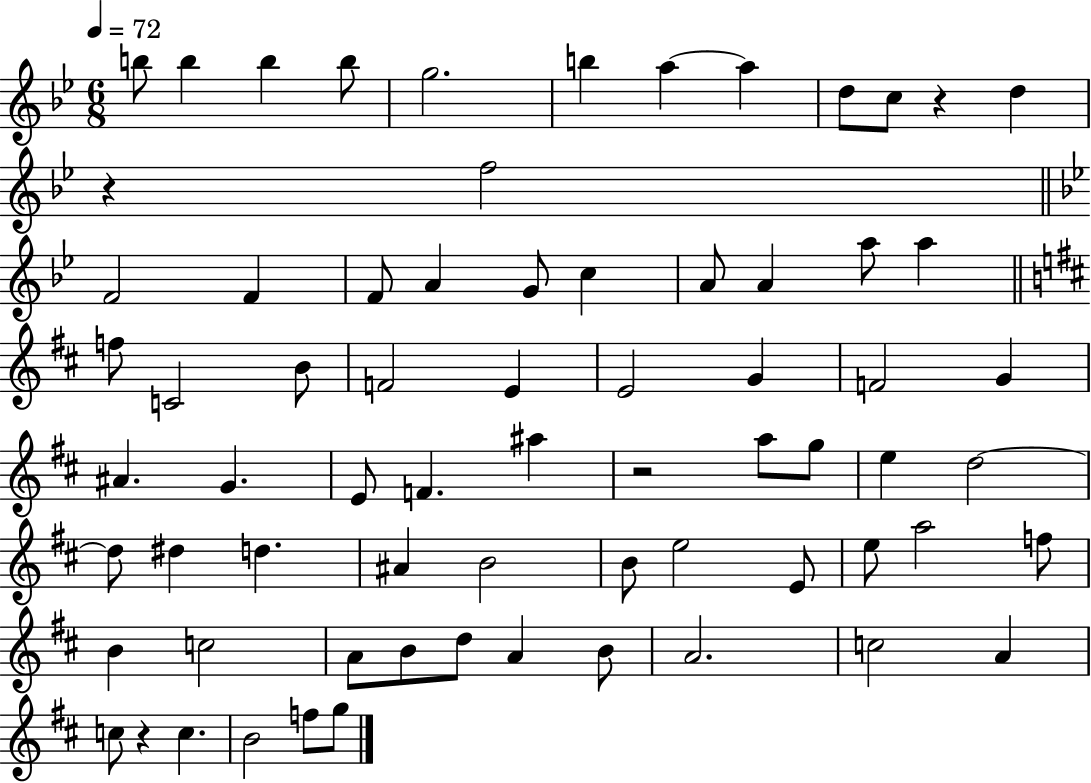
{
  \clef treble
  \numericTimeSignature
  \time 6/8
  \key bes \major
  \tempo 4 = 72
  b''8 b''4 b''4 b''8 | g''2. | b''4 a''4~ a''4 | d''8 c''8 r4 d''4 | \break r4 f''2 | \bar "||" \break \key bes \major f'2 f'4 | f'8 a'4 g'8 c''4 | a'8 a'4 a''8 a''4 | \bar "||" \break \key b \minor f''8 c'2 b'8 | f'2 e'4 | e'2 g'4 | f'2 g'4 | \break ais'4. g'4. | e'8 f'4. ais''4 | r2 a''8 g''8 | e''4 d''2~ | \break d''8 dis''4 d''4. | ais'4 b'2 | b'8 e''2 e'8 | e''8 a''2 f''8 | \break b'4 c''2 | a'8 b'8 d''8 a'4 b'8 | a'2. | c''2 a'4 | \break c''8 r4 c''4. | b'2 f''8 g''8 | \bar "|."
}